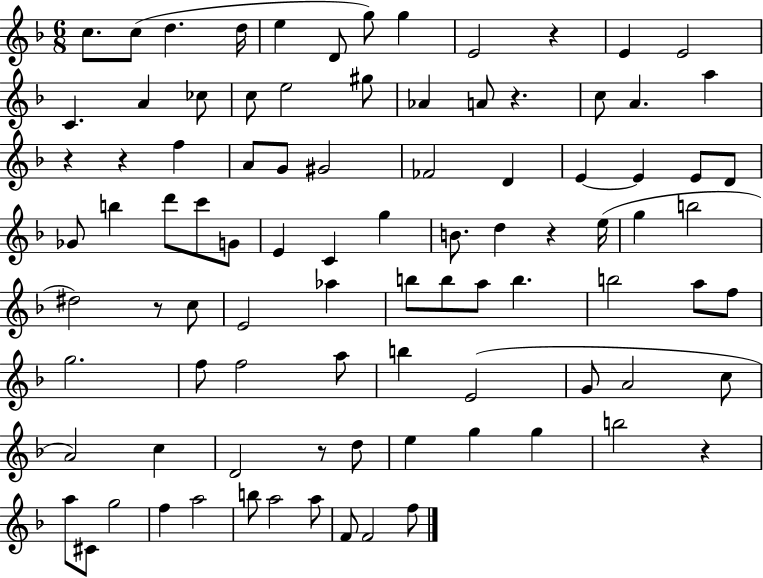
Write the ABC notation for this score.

X:1
T:
M:6/8
L:1/8
K:F
c3/2 (c d3 d/2 | e2 D g) g2 | E4 z2 | E2 E4 |
C3 A2 _c | c e4 ^g | _A2 =A z3 | c A3 a2 |
z2 z2 f2 | A G ^G4 | _F4 D2 | E2- E2 E D |
_G =b2 d' c' =G | E2 C2 g2 | =B3/2 d2 z2 (e/2 | g2 =b4 |
^d4) z c | E4 _a2 | =b =b a =b3 | =b4 a f |
g6 | f f4 a | =b2 (E4 | G A4 c |
A4) c2 | D4 z d | e2 g2 g2 | =b4 z2 |
a ^C g4 | f2 a4 | =b a4 a | F F4 f |]